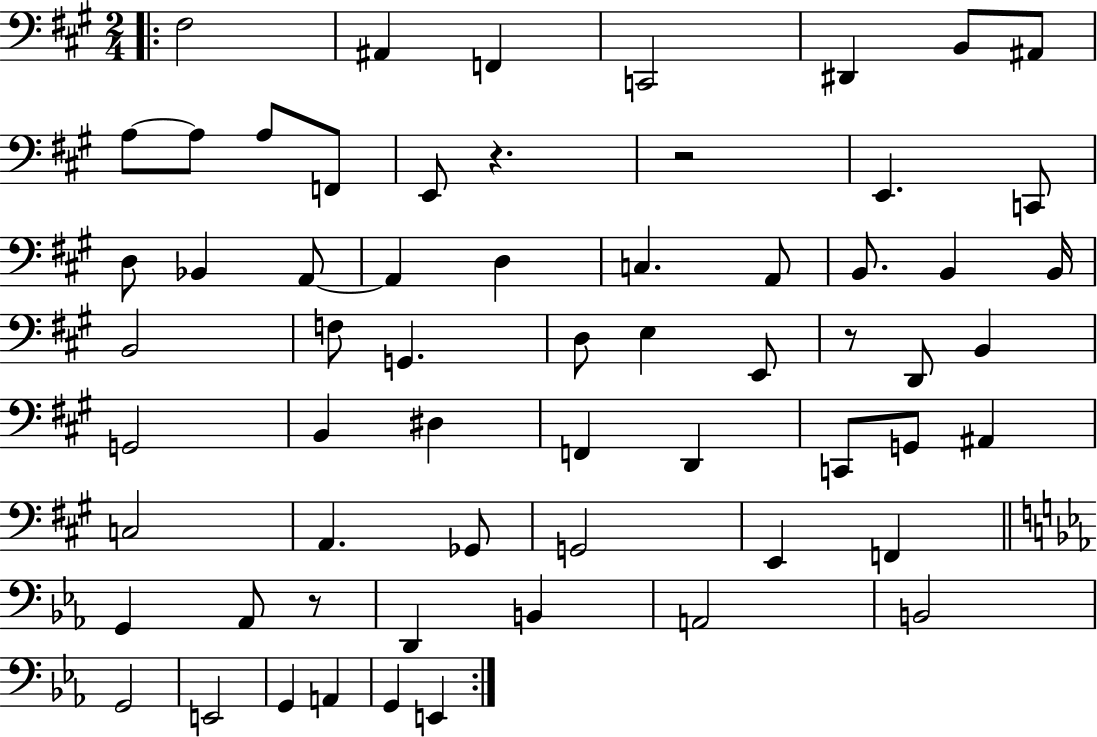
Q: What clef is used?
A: bass